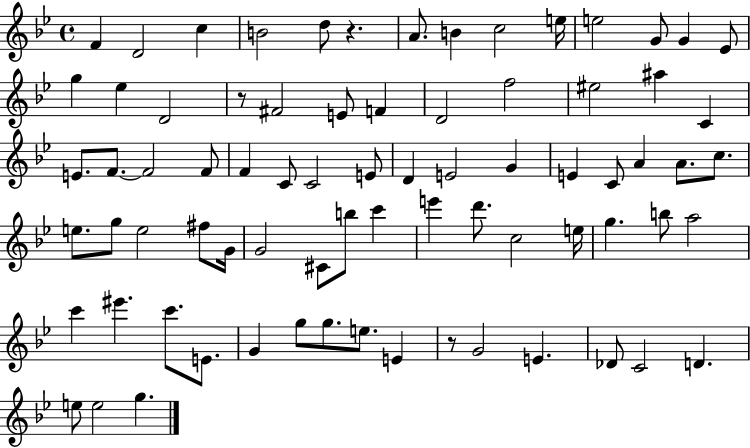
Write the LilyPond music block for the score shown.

{
  \clef treble
  \time 4/4
  \defaultTimeSignature
  \key bes \major
  f'4 d'2 c''4 | b'2 d''8 r4. | a'8. b'4 c''2 e''16 | e''2 g'8 g'4 ees'8 | \break g''4 ees''4 d'2 | r8 fis'2 e'8 f'4 | d'2 f''2 | eis''2 ais''4 c'4 | \break e'8. f'8.~ f'2 f'8 | f'4 c'8 c'2 e'8 | d'4 e'2 g'4 | e'4 c'8 a'4 a'8. c''8. | \break e''8. g''8 e''2 fis''8 g'16 | g'2 cis'8 b''8 c'''4 | e'''4 d'''8. c''2 e''16 | g''4. b''8 a''2 | \break c'''4 eis'''4. c'''8. e'8. | g'4 g''8 g''8. e''8. e'4 | r8 g'2 e'4. | des'8 c'2 d'4. | \break e''8 e''2 g''4. | \bar "|."
}